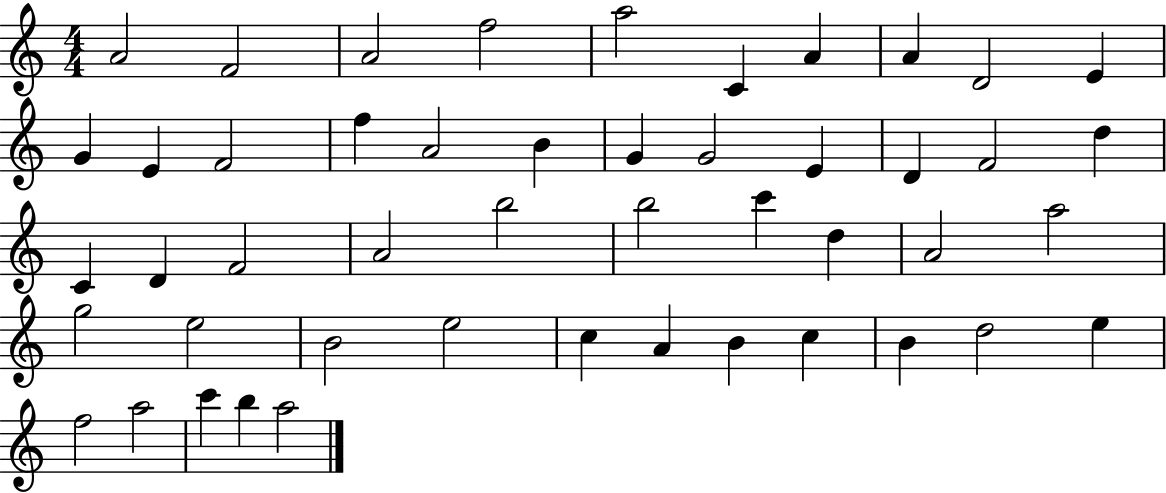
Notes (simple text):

A4/h F4/h A4/h F5/h A5/h C4/q A4/q A4/q D4/h E4/q G4/q E4/q F4/h F5/q A4/h B4/q G4/q G4/h E4/q D4/q F4/h D5/q C4/q D4/q F4/h A4/h B5/h B5/h C6/q D5/q A4/h A5/h G5/h E5/h B4/h E5/h C5/q A4/q B4/q C5/q B4/q D5/h E5/q F5/h A5/h C6/q B5/q A5/h